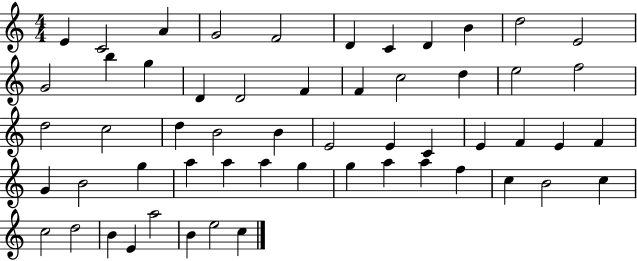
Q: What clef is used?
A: treble